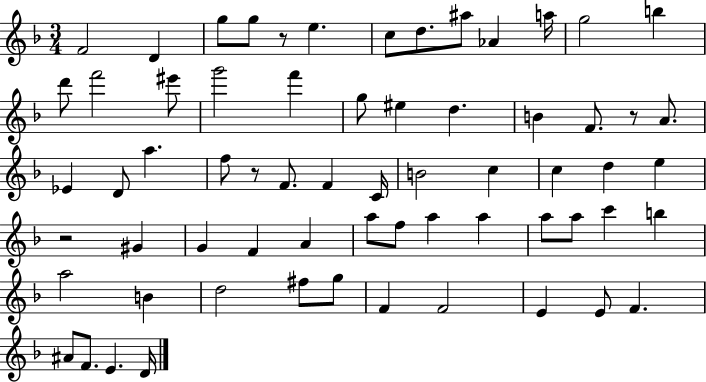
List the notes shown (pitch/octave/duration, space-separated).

F4/h D4/q G5/e G5/e R/e E5/q. C5/e D5/e. A#5/e Ab4/q A5/s G5/h B5/q D6/e F6/h E#6/e G6/h F6/q G5/e E#5/q D5/q. B4/q F4/e. R/e A4/e. Eb4/q D4/e A5/q. F5/e R/e F4/e. F4/q C4/s B4/h C5/q C5/q D5/q E5/q R/h G#4/q G4/q F4/q A4/q A5/e F5/e A5/q A5/q A5/e A5/e C6/q B5/q A5/h B4/q D5/h F#5/e G5/e F4/q F4/h E4/q E4/e F4/q. A#4/e F4/e. E4/q. D4/s